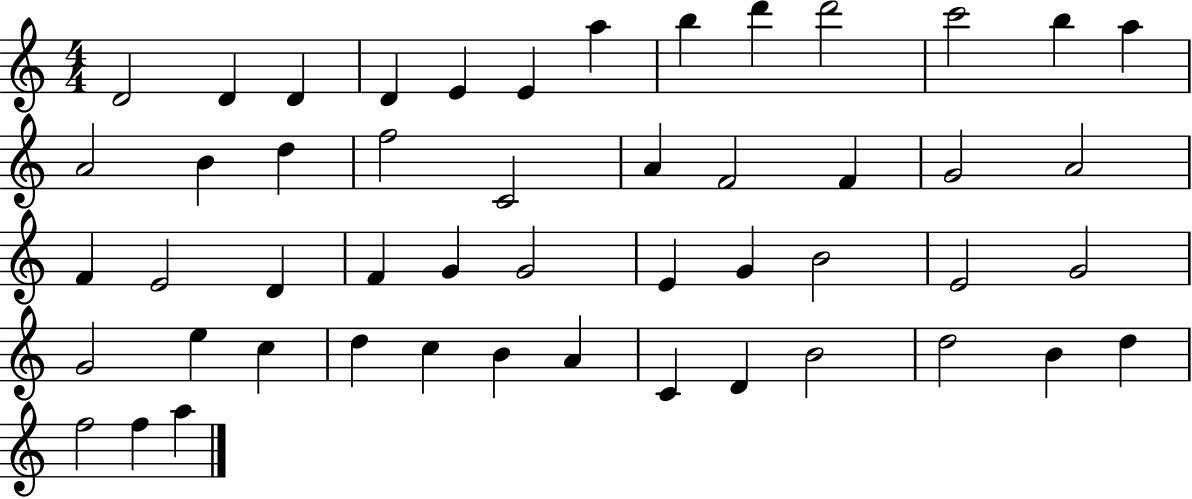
{
  \clef treble
  \numericTimeSignature
  \time 4/4
  \key c \major
  d'2 d'4 d'4 | d'4 e'4 e'4 a''4 | b''4 d'''4 d'''2 | c'''2 b''4 a''4 | \break a'2 b'4 d''4 | f''2 c'2 | a'4 f'2 f'4 | g'2 a'2 | \break f'4 e'2 d'4 | f'4 g'4 g'2 | e'4 g'4 b'2 | e'2 g'2 | \break g'2 e''4 c''4 | d''4 c''4 b'4 a'4 | c'4 d'4 b'2 | d''2 b'4 d''4 | \break f''2 f''4 a''4 | \bar "|."
}